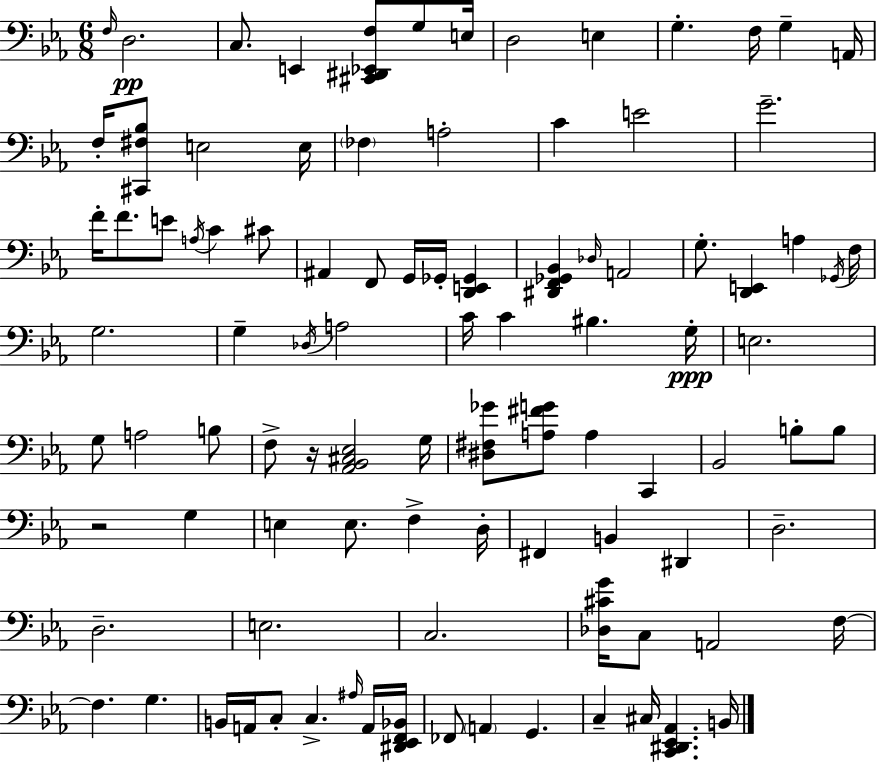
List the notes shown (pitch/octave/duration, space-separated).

{F3/s} D3/h. C3/e. E2/q [C#2,D#2,Eb2,F3]/e G3/e E3/s D3/h E3/q G3/q. F3/s G3/q A2/s F3/s [C#2,F#3,Bb3]/e E3/h E3/s Fb3/q A3/h C4/q E4/h G4/h. F4/s F4/e. E4/e {A3/s} C4/q C#4/e A#2/q F2/e G2/s Gb2/s [D2,E2,Gb2]/q [D#2,F2,Gb2,Bb2]/q {Db3/s} A2/h G3/e. [D2,E2]/q A3/q {Gb2/s} F3/s G3/h. G3/q {Db3/s} A3/h C4/s C4/q B#3/q. G3/s E3/h. G3/e A3/h B3/e F3/e R/s [Ab2,Bb2,C#3,Eb3]/h G3/s [D#3,F#3,Gb4]/e [A3,F#4,G4]/e A3/q C2/q Bb2/h B3/e B3/e R/h G3/q E3/q E3/e. F3/q D3/s F#2/q B2/q D#2/q D3/h. D3/h. E3/h. C3/h. [Db3,C#4,G4]/s C3/e A2/h F3/s F3/q. G3/q. B2/s A2/s C3/e C3/q. {A#3/s} A2/s [D#2,Eb2,F2,Bb2]/s Fb2/e A2/q G2/q. C3/q C#3/s [C2,D#2,Eb2,Ab2]/q. B2/s